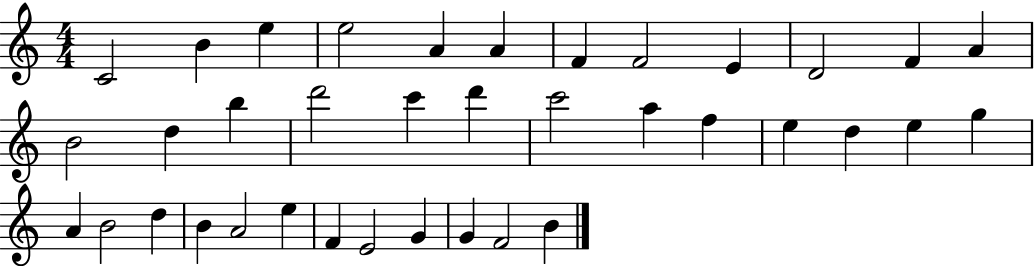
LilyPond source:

{
  \clef treble
  \numericTimeSignature
  \time 4/4
  \key c \major
  c'2 b'4 e''4 | e''2 a'4 a'4 | f'4 f'2 e'4 | d'2 f'4 a'4 | \break b'2 d''4 b''4 | d'''2 c'''4 d'''4 | c'''2 a''4 f''4 | e''4 d''4 e''4 g''4 | \break a'4 b'2 d''4 | b'4 a'2 e''4 | f'4 e'2 g'4 | g'4 f'2 b'4 | \break \bar "|."
}